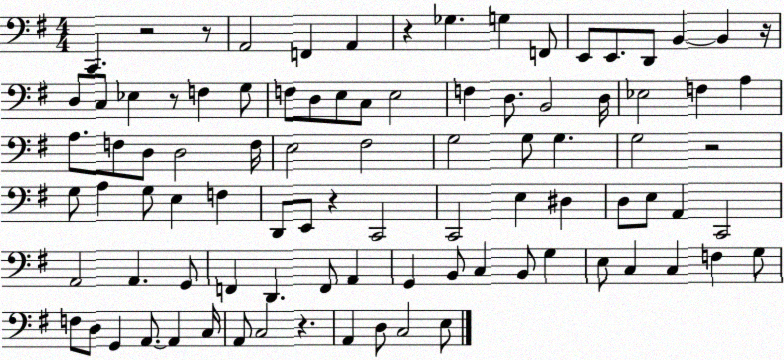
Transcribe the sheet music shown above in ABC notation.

X:1
T:
M:4/4
L:1/8
K:G clef=bass
C,,3 z4 z | A,,4 =F,,2 A,,2 | z2 _G,3 =G,2 =F,, | E,, E,,3/2 D,, B,,2- B,,2 z/2 |
D, C, _E,2 z =F,2 G, | =F, D, E, C, E,4 | =F,2 D,3/2 B,,4 D,/2 | _E,4 =F,2 A,2 |
A,3/2 =F, D, D,4 =F,/2 | E,4 F,4 | G,4 G, G,3 | G,4 z4 |
G, A,2 G, E,2 =F,2 | D,, E,, z2 C,,4 | C,,4 E,2 ^D,2 | D, E, A,,2 C,,4 |
A,,4 A,,3 G,, | =F,,2 D,,3 =F,, A,,2 | G,,2 B,, C,2 B,, G,2 | E, C,2 C,2 =F,2 G, |
=F, D, G,,2 A,,3/2- A,,2 C,/2 | A,, C,4 z3 | A,,2 D, C,4 E, |]